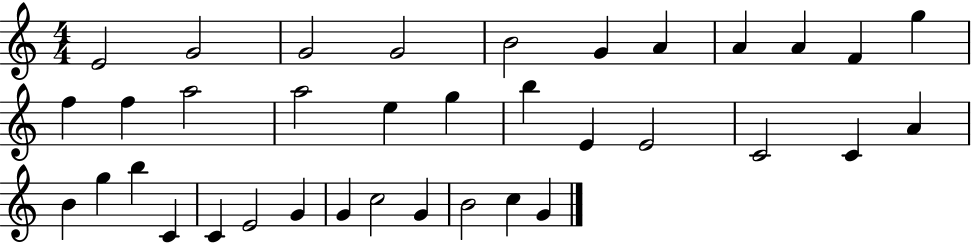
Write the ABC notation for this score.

X:1
T:
M:4/4
L:1/8
K:C
E4 G4 | G4 G4 | B4 G2 A2 | A2 A2 F2 g2 |
f2 f2 a4 | a4 e2 g2 | b2 E2 E4 | C4 C2 A2 |
B2 g2 b2 C2 | C2 E4 G2 | G2 c4 G2 | B4 c2 G2 |]